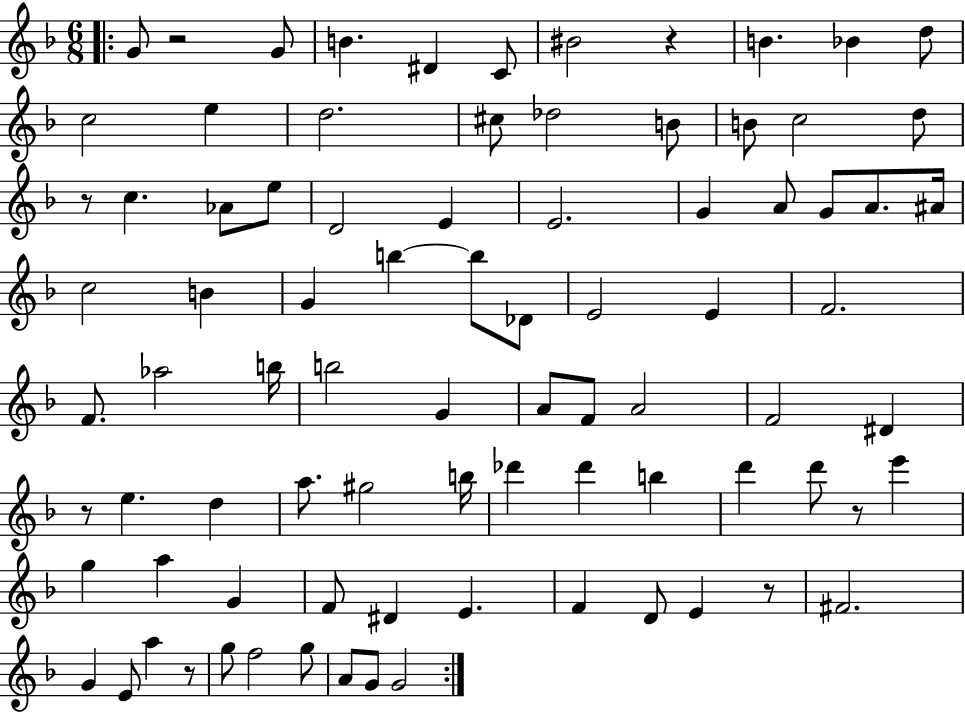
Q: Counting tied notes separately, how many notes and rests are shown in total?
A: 85